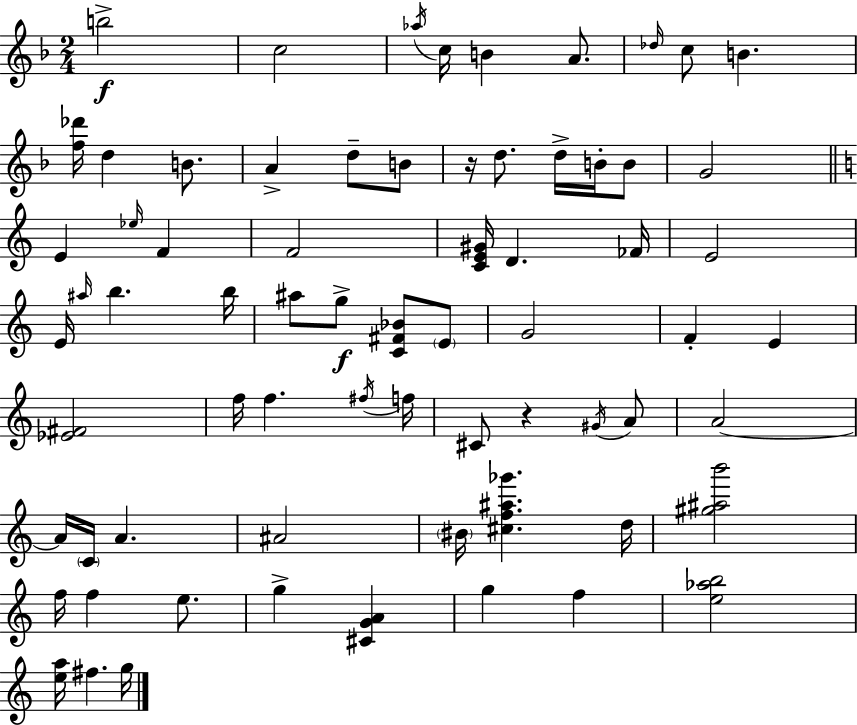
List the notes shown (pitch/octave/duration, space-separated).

B5/h C5/h {Ab5/s} C5/s B4/q A4/e. {Db5/s} C5/e B4/q. [F5,Db6]/s D5/q B4/e. A4/q D5/e B4/e R/s D5/e. D5/s B4/s B4/e G4/h E4/q {Eb5/s} F4/q F4/h [C4,E4,G#4]/s D4/q. Fb4/s E4/h E4/s {A#5/s} B5/q. B5/s A#5/e G5/e [C4,F#4,Bb4]/e E4/e G4/h F4/q E4/q [Eb4,F#4]/h F5/s F5/q. {F#5/s} F5/s C#4/e R/q {G#4/s} A4/e A4/h A4/s C4/s A4/q. A#4/h B#4/s [C#5,F5,A#5,Gb6]/q. D5/s [G#5,A#5,B6]/h F5/s F5/q E5/e. G5/q [C#4,G4,A4]/q G5/q F5/q [E5,Ab5,B5]/h [E5,A5]/s F#5/q. G5/s